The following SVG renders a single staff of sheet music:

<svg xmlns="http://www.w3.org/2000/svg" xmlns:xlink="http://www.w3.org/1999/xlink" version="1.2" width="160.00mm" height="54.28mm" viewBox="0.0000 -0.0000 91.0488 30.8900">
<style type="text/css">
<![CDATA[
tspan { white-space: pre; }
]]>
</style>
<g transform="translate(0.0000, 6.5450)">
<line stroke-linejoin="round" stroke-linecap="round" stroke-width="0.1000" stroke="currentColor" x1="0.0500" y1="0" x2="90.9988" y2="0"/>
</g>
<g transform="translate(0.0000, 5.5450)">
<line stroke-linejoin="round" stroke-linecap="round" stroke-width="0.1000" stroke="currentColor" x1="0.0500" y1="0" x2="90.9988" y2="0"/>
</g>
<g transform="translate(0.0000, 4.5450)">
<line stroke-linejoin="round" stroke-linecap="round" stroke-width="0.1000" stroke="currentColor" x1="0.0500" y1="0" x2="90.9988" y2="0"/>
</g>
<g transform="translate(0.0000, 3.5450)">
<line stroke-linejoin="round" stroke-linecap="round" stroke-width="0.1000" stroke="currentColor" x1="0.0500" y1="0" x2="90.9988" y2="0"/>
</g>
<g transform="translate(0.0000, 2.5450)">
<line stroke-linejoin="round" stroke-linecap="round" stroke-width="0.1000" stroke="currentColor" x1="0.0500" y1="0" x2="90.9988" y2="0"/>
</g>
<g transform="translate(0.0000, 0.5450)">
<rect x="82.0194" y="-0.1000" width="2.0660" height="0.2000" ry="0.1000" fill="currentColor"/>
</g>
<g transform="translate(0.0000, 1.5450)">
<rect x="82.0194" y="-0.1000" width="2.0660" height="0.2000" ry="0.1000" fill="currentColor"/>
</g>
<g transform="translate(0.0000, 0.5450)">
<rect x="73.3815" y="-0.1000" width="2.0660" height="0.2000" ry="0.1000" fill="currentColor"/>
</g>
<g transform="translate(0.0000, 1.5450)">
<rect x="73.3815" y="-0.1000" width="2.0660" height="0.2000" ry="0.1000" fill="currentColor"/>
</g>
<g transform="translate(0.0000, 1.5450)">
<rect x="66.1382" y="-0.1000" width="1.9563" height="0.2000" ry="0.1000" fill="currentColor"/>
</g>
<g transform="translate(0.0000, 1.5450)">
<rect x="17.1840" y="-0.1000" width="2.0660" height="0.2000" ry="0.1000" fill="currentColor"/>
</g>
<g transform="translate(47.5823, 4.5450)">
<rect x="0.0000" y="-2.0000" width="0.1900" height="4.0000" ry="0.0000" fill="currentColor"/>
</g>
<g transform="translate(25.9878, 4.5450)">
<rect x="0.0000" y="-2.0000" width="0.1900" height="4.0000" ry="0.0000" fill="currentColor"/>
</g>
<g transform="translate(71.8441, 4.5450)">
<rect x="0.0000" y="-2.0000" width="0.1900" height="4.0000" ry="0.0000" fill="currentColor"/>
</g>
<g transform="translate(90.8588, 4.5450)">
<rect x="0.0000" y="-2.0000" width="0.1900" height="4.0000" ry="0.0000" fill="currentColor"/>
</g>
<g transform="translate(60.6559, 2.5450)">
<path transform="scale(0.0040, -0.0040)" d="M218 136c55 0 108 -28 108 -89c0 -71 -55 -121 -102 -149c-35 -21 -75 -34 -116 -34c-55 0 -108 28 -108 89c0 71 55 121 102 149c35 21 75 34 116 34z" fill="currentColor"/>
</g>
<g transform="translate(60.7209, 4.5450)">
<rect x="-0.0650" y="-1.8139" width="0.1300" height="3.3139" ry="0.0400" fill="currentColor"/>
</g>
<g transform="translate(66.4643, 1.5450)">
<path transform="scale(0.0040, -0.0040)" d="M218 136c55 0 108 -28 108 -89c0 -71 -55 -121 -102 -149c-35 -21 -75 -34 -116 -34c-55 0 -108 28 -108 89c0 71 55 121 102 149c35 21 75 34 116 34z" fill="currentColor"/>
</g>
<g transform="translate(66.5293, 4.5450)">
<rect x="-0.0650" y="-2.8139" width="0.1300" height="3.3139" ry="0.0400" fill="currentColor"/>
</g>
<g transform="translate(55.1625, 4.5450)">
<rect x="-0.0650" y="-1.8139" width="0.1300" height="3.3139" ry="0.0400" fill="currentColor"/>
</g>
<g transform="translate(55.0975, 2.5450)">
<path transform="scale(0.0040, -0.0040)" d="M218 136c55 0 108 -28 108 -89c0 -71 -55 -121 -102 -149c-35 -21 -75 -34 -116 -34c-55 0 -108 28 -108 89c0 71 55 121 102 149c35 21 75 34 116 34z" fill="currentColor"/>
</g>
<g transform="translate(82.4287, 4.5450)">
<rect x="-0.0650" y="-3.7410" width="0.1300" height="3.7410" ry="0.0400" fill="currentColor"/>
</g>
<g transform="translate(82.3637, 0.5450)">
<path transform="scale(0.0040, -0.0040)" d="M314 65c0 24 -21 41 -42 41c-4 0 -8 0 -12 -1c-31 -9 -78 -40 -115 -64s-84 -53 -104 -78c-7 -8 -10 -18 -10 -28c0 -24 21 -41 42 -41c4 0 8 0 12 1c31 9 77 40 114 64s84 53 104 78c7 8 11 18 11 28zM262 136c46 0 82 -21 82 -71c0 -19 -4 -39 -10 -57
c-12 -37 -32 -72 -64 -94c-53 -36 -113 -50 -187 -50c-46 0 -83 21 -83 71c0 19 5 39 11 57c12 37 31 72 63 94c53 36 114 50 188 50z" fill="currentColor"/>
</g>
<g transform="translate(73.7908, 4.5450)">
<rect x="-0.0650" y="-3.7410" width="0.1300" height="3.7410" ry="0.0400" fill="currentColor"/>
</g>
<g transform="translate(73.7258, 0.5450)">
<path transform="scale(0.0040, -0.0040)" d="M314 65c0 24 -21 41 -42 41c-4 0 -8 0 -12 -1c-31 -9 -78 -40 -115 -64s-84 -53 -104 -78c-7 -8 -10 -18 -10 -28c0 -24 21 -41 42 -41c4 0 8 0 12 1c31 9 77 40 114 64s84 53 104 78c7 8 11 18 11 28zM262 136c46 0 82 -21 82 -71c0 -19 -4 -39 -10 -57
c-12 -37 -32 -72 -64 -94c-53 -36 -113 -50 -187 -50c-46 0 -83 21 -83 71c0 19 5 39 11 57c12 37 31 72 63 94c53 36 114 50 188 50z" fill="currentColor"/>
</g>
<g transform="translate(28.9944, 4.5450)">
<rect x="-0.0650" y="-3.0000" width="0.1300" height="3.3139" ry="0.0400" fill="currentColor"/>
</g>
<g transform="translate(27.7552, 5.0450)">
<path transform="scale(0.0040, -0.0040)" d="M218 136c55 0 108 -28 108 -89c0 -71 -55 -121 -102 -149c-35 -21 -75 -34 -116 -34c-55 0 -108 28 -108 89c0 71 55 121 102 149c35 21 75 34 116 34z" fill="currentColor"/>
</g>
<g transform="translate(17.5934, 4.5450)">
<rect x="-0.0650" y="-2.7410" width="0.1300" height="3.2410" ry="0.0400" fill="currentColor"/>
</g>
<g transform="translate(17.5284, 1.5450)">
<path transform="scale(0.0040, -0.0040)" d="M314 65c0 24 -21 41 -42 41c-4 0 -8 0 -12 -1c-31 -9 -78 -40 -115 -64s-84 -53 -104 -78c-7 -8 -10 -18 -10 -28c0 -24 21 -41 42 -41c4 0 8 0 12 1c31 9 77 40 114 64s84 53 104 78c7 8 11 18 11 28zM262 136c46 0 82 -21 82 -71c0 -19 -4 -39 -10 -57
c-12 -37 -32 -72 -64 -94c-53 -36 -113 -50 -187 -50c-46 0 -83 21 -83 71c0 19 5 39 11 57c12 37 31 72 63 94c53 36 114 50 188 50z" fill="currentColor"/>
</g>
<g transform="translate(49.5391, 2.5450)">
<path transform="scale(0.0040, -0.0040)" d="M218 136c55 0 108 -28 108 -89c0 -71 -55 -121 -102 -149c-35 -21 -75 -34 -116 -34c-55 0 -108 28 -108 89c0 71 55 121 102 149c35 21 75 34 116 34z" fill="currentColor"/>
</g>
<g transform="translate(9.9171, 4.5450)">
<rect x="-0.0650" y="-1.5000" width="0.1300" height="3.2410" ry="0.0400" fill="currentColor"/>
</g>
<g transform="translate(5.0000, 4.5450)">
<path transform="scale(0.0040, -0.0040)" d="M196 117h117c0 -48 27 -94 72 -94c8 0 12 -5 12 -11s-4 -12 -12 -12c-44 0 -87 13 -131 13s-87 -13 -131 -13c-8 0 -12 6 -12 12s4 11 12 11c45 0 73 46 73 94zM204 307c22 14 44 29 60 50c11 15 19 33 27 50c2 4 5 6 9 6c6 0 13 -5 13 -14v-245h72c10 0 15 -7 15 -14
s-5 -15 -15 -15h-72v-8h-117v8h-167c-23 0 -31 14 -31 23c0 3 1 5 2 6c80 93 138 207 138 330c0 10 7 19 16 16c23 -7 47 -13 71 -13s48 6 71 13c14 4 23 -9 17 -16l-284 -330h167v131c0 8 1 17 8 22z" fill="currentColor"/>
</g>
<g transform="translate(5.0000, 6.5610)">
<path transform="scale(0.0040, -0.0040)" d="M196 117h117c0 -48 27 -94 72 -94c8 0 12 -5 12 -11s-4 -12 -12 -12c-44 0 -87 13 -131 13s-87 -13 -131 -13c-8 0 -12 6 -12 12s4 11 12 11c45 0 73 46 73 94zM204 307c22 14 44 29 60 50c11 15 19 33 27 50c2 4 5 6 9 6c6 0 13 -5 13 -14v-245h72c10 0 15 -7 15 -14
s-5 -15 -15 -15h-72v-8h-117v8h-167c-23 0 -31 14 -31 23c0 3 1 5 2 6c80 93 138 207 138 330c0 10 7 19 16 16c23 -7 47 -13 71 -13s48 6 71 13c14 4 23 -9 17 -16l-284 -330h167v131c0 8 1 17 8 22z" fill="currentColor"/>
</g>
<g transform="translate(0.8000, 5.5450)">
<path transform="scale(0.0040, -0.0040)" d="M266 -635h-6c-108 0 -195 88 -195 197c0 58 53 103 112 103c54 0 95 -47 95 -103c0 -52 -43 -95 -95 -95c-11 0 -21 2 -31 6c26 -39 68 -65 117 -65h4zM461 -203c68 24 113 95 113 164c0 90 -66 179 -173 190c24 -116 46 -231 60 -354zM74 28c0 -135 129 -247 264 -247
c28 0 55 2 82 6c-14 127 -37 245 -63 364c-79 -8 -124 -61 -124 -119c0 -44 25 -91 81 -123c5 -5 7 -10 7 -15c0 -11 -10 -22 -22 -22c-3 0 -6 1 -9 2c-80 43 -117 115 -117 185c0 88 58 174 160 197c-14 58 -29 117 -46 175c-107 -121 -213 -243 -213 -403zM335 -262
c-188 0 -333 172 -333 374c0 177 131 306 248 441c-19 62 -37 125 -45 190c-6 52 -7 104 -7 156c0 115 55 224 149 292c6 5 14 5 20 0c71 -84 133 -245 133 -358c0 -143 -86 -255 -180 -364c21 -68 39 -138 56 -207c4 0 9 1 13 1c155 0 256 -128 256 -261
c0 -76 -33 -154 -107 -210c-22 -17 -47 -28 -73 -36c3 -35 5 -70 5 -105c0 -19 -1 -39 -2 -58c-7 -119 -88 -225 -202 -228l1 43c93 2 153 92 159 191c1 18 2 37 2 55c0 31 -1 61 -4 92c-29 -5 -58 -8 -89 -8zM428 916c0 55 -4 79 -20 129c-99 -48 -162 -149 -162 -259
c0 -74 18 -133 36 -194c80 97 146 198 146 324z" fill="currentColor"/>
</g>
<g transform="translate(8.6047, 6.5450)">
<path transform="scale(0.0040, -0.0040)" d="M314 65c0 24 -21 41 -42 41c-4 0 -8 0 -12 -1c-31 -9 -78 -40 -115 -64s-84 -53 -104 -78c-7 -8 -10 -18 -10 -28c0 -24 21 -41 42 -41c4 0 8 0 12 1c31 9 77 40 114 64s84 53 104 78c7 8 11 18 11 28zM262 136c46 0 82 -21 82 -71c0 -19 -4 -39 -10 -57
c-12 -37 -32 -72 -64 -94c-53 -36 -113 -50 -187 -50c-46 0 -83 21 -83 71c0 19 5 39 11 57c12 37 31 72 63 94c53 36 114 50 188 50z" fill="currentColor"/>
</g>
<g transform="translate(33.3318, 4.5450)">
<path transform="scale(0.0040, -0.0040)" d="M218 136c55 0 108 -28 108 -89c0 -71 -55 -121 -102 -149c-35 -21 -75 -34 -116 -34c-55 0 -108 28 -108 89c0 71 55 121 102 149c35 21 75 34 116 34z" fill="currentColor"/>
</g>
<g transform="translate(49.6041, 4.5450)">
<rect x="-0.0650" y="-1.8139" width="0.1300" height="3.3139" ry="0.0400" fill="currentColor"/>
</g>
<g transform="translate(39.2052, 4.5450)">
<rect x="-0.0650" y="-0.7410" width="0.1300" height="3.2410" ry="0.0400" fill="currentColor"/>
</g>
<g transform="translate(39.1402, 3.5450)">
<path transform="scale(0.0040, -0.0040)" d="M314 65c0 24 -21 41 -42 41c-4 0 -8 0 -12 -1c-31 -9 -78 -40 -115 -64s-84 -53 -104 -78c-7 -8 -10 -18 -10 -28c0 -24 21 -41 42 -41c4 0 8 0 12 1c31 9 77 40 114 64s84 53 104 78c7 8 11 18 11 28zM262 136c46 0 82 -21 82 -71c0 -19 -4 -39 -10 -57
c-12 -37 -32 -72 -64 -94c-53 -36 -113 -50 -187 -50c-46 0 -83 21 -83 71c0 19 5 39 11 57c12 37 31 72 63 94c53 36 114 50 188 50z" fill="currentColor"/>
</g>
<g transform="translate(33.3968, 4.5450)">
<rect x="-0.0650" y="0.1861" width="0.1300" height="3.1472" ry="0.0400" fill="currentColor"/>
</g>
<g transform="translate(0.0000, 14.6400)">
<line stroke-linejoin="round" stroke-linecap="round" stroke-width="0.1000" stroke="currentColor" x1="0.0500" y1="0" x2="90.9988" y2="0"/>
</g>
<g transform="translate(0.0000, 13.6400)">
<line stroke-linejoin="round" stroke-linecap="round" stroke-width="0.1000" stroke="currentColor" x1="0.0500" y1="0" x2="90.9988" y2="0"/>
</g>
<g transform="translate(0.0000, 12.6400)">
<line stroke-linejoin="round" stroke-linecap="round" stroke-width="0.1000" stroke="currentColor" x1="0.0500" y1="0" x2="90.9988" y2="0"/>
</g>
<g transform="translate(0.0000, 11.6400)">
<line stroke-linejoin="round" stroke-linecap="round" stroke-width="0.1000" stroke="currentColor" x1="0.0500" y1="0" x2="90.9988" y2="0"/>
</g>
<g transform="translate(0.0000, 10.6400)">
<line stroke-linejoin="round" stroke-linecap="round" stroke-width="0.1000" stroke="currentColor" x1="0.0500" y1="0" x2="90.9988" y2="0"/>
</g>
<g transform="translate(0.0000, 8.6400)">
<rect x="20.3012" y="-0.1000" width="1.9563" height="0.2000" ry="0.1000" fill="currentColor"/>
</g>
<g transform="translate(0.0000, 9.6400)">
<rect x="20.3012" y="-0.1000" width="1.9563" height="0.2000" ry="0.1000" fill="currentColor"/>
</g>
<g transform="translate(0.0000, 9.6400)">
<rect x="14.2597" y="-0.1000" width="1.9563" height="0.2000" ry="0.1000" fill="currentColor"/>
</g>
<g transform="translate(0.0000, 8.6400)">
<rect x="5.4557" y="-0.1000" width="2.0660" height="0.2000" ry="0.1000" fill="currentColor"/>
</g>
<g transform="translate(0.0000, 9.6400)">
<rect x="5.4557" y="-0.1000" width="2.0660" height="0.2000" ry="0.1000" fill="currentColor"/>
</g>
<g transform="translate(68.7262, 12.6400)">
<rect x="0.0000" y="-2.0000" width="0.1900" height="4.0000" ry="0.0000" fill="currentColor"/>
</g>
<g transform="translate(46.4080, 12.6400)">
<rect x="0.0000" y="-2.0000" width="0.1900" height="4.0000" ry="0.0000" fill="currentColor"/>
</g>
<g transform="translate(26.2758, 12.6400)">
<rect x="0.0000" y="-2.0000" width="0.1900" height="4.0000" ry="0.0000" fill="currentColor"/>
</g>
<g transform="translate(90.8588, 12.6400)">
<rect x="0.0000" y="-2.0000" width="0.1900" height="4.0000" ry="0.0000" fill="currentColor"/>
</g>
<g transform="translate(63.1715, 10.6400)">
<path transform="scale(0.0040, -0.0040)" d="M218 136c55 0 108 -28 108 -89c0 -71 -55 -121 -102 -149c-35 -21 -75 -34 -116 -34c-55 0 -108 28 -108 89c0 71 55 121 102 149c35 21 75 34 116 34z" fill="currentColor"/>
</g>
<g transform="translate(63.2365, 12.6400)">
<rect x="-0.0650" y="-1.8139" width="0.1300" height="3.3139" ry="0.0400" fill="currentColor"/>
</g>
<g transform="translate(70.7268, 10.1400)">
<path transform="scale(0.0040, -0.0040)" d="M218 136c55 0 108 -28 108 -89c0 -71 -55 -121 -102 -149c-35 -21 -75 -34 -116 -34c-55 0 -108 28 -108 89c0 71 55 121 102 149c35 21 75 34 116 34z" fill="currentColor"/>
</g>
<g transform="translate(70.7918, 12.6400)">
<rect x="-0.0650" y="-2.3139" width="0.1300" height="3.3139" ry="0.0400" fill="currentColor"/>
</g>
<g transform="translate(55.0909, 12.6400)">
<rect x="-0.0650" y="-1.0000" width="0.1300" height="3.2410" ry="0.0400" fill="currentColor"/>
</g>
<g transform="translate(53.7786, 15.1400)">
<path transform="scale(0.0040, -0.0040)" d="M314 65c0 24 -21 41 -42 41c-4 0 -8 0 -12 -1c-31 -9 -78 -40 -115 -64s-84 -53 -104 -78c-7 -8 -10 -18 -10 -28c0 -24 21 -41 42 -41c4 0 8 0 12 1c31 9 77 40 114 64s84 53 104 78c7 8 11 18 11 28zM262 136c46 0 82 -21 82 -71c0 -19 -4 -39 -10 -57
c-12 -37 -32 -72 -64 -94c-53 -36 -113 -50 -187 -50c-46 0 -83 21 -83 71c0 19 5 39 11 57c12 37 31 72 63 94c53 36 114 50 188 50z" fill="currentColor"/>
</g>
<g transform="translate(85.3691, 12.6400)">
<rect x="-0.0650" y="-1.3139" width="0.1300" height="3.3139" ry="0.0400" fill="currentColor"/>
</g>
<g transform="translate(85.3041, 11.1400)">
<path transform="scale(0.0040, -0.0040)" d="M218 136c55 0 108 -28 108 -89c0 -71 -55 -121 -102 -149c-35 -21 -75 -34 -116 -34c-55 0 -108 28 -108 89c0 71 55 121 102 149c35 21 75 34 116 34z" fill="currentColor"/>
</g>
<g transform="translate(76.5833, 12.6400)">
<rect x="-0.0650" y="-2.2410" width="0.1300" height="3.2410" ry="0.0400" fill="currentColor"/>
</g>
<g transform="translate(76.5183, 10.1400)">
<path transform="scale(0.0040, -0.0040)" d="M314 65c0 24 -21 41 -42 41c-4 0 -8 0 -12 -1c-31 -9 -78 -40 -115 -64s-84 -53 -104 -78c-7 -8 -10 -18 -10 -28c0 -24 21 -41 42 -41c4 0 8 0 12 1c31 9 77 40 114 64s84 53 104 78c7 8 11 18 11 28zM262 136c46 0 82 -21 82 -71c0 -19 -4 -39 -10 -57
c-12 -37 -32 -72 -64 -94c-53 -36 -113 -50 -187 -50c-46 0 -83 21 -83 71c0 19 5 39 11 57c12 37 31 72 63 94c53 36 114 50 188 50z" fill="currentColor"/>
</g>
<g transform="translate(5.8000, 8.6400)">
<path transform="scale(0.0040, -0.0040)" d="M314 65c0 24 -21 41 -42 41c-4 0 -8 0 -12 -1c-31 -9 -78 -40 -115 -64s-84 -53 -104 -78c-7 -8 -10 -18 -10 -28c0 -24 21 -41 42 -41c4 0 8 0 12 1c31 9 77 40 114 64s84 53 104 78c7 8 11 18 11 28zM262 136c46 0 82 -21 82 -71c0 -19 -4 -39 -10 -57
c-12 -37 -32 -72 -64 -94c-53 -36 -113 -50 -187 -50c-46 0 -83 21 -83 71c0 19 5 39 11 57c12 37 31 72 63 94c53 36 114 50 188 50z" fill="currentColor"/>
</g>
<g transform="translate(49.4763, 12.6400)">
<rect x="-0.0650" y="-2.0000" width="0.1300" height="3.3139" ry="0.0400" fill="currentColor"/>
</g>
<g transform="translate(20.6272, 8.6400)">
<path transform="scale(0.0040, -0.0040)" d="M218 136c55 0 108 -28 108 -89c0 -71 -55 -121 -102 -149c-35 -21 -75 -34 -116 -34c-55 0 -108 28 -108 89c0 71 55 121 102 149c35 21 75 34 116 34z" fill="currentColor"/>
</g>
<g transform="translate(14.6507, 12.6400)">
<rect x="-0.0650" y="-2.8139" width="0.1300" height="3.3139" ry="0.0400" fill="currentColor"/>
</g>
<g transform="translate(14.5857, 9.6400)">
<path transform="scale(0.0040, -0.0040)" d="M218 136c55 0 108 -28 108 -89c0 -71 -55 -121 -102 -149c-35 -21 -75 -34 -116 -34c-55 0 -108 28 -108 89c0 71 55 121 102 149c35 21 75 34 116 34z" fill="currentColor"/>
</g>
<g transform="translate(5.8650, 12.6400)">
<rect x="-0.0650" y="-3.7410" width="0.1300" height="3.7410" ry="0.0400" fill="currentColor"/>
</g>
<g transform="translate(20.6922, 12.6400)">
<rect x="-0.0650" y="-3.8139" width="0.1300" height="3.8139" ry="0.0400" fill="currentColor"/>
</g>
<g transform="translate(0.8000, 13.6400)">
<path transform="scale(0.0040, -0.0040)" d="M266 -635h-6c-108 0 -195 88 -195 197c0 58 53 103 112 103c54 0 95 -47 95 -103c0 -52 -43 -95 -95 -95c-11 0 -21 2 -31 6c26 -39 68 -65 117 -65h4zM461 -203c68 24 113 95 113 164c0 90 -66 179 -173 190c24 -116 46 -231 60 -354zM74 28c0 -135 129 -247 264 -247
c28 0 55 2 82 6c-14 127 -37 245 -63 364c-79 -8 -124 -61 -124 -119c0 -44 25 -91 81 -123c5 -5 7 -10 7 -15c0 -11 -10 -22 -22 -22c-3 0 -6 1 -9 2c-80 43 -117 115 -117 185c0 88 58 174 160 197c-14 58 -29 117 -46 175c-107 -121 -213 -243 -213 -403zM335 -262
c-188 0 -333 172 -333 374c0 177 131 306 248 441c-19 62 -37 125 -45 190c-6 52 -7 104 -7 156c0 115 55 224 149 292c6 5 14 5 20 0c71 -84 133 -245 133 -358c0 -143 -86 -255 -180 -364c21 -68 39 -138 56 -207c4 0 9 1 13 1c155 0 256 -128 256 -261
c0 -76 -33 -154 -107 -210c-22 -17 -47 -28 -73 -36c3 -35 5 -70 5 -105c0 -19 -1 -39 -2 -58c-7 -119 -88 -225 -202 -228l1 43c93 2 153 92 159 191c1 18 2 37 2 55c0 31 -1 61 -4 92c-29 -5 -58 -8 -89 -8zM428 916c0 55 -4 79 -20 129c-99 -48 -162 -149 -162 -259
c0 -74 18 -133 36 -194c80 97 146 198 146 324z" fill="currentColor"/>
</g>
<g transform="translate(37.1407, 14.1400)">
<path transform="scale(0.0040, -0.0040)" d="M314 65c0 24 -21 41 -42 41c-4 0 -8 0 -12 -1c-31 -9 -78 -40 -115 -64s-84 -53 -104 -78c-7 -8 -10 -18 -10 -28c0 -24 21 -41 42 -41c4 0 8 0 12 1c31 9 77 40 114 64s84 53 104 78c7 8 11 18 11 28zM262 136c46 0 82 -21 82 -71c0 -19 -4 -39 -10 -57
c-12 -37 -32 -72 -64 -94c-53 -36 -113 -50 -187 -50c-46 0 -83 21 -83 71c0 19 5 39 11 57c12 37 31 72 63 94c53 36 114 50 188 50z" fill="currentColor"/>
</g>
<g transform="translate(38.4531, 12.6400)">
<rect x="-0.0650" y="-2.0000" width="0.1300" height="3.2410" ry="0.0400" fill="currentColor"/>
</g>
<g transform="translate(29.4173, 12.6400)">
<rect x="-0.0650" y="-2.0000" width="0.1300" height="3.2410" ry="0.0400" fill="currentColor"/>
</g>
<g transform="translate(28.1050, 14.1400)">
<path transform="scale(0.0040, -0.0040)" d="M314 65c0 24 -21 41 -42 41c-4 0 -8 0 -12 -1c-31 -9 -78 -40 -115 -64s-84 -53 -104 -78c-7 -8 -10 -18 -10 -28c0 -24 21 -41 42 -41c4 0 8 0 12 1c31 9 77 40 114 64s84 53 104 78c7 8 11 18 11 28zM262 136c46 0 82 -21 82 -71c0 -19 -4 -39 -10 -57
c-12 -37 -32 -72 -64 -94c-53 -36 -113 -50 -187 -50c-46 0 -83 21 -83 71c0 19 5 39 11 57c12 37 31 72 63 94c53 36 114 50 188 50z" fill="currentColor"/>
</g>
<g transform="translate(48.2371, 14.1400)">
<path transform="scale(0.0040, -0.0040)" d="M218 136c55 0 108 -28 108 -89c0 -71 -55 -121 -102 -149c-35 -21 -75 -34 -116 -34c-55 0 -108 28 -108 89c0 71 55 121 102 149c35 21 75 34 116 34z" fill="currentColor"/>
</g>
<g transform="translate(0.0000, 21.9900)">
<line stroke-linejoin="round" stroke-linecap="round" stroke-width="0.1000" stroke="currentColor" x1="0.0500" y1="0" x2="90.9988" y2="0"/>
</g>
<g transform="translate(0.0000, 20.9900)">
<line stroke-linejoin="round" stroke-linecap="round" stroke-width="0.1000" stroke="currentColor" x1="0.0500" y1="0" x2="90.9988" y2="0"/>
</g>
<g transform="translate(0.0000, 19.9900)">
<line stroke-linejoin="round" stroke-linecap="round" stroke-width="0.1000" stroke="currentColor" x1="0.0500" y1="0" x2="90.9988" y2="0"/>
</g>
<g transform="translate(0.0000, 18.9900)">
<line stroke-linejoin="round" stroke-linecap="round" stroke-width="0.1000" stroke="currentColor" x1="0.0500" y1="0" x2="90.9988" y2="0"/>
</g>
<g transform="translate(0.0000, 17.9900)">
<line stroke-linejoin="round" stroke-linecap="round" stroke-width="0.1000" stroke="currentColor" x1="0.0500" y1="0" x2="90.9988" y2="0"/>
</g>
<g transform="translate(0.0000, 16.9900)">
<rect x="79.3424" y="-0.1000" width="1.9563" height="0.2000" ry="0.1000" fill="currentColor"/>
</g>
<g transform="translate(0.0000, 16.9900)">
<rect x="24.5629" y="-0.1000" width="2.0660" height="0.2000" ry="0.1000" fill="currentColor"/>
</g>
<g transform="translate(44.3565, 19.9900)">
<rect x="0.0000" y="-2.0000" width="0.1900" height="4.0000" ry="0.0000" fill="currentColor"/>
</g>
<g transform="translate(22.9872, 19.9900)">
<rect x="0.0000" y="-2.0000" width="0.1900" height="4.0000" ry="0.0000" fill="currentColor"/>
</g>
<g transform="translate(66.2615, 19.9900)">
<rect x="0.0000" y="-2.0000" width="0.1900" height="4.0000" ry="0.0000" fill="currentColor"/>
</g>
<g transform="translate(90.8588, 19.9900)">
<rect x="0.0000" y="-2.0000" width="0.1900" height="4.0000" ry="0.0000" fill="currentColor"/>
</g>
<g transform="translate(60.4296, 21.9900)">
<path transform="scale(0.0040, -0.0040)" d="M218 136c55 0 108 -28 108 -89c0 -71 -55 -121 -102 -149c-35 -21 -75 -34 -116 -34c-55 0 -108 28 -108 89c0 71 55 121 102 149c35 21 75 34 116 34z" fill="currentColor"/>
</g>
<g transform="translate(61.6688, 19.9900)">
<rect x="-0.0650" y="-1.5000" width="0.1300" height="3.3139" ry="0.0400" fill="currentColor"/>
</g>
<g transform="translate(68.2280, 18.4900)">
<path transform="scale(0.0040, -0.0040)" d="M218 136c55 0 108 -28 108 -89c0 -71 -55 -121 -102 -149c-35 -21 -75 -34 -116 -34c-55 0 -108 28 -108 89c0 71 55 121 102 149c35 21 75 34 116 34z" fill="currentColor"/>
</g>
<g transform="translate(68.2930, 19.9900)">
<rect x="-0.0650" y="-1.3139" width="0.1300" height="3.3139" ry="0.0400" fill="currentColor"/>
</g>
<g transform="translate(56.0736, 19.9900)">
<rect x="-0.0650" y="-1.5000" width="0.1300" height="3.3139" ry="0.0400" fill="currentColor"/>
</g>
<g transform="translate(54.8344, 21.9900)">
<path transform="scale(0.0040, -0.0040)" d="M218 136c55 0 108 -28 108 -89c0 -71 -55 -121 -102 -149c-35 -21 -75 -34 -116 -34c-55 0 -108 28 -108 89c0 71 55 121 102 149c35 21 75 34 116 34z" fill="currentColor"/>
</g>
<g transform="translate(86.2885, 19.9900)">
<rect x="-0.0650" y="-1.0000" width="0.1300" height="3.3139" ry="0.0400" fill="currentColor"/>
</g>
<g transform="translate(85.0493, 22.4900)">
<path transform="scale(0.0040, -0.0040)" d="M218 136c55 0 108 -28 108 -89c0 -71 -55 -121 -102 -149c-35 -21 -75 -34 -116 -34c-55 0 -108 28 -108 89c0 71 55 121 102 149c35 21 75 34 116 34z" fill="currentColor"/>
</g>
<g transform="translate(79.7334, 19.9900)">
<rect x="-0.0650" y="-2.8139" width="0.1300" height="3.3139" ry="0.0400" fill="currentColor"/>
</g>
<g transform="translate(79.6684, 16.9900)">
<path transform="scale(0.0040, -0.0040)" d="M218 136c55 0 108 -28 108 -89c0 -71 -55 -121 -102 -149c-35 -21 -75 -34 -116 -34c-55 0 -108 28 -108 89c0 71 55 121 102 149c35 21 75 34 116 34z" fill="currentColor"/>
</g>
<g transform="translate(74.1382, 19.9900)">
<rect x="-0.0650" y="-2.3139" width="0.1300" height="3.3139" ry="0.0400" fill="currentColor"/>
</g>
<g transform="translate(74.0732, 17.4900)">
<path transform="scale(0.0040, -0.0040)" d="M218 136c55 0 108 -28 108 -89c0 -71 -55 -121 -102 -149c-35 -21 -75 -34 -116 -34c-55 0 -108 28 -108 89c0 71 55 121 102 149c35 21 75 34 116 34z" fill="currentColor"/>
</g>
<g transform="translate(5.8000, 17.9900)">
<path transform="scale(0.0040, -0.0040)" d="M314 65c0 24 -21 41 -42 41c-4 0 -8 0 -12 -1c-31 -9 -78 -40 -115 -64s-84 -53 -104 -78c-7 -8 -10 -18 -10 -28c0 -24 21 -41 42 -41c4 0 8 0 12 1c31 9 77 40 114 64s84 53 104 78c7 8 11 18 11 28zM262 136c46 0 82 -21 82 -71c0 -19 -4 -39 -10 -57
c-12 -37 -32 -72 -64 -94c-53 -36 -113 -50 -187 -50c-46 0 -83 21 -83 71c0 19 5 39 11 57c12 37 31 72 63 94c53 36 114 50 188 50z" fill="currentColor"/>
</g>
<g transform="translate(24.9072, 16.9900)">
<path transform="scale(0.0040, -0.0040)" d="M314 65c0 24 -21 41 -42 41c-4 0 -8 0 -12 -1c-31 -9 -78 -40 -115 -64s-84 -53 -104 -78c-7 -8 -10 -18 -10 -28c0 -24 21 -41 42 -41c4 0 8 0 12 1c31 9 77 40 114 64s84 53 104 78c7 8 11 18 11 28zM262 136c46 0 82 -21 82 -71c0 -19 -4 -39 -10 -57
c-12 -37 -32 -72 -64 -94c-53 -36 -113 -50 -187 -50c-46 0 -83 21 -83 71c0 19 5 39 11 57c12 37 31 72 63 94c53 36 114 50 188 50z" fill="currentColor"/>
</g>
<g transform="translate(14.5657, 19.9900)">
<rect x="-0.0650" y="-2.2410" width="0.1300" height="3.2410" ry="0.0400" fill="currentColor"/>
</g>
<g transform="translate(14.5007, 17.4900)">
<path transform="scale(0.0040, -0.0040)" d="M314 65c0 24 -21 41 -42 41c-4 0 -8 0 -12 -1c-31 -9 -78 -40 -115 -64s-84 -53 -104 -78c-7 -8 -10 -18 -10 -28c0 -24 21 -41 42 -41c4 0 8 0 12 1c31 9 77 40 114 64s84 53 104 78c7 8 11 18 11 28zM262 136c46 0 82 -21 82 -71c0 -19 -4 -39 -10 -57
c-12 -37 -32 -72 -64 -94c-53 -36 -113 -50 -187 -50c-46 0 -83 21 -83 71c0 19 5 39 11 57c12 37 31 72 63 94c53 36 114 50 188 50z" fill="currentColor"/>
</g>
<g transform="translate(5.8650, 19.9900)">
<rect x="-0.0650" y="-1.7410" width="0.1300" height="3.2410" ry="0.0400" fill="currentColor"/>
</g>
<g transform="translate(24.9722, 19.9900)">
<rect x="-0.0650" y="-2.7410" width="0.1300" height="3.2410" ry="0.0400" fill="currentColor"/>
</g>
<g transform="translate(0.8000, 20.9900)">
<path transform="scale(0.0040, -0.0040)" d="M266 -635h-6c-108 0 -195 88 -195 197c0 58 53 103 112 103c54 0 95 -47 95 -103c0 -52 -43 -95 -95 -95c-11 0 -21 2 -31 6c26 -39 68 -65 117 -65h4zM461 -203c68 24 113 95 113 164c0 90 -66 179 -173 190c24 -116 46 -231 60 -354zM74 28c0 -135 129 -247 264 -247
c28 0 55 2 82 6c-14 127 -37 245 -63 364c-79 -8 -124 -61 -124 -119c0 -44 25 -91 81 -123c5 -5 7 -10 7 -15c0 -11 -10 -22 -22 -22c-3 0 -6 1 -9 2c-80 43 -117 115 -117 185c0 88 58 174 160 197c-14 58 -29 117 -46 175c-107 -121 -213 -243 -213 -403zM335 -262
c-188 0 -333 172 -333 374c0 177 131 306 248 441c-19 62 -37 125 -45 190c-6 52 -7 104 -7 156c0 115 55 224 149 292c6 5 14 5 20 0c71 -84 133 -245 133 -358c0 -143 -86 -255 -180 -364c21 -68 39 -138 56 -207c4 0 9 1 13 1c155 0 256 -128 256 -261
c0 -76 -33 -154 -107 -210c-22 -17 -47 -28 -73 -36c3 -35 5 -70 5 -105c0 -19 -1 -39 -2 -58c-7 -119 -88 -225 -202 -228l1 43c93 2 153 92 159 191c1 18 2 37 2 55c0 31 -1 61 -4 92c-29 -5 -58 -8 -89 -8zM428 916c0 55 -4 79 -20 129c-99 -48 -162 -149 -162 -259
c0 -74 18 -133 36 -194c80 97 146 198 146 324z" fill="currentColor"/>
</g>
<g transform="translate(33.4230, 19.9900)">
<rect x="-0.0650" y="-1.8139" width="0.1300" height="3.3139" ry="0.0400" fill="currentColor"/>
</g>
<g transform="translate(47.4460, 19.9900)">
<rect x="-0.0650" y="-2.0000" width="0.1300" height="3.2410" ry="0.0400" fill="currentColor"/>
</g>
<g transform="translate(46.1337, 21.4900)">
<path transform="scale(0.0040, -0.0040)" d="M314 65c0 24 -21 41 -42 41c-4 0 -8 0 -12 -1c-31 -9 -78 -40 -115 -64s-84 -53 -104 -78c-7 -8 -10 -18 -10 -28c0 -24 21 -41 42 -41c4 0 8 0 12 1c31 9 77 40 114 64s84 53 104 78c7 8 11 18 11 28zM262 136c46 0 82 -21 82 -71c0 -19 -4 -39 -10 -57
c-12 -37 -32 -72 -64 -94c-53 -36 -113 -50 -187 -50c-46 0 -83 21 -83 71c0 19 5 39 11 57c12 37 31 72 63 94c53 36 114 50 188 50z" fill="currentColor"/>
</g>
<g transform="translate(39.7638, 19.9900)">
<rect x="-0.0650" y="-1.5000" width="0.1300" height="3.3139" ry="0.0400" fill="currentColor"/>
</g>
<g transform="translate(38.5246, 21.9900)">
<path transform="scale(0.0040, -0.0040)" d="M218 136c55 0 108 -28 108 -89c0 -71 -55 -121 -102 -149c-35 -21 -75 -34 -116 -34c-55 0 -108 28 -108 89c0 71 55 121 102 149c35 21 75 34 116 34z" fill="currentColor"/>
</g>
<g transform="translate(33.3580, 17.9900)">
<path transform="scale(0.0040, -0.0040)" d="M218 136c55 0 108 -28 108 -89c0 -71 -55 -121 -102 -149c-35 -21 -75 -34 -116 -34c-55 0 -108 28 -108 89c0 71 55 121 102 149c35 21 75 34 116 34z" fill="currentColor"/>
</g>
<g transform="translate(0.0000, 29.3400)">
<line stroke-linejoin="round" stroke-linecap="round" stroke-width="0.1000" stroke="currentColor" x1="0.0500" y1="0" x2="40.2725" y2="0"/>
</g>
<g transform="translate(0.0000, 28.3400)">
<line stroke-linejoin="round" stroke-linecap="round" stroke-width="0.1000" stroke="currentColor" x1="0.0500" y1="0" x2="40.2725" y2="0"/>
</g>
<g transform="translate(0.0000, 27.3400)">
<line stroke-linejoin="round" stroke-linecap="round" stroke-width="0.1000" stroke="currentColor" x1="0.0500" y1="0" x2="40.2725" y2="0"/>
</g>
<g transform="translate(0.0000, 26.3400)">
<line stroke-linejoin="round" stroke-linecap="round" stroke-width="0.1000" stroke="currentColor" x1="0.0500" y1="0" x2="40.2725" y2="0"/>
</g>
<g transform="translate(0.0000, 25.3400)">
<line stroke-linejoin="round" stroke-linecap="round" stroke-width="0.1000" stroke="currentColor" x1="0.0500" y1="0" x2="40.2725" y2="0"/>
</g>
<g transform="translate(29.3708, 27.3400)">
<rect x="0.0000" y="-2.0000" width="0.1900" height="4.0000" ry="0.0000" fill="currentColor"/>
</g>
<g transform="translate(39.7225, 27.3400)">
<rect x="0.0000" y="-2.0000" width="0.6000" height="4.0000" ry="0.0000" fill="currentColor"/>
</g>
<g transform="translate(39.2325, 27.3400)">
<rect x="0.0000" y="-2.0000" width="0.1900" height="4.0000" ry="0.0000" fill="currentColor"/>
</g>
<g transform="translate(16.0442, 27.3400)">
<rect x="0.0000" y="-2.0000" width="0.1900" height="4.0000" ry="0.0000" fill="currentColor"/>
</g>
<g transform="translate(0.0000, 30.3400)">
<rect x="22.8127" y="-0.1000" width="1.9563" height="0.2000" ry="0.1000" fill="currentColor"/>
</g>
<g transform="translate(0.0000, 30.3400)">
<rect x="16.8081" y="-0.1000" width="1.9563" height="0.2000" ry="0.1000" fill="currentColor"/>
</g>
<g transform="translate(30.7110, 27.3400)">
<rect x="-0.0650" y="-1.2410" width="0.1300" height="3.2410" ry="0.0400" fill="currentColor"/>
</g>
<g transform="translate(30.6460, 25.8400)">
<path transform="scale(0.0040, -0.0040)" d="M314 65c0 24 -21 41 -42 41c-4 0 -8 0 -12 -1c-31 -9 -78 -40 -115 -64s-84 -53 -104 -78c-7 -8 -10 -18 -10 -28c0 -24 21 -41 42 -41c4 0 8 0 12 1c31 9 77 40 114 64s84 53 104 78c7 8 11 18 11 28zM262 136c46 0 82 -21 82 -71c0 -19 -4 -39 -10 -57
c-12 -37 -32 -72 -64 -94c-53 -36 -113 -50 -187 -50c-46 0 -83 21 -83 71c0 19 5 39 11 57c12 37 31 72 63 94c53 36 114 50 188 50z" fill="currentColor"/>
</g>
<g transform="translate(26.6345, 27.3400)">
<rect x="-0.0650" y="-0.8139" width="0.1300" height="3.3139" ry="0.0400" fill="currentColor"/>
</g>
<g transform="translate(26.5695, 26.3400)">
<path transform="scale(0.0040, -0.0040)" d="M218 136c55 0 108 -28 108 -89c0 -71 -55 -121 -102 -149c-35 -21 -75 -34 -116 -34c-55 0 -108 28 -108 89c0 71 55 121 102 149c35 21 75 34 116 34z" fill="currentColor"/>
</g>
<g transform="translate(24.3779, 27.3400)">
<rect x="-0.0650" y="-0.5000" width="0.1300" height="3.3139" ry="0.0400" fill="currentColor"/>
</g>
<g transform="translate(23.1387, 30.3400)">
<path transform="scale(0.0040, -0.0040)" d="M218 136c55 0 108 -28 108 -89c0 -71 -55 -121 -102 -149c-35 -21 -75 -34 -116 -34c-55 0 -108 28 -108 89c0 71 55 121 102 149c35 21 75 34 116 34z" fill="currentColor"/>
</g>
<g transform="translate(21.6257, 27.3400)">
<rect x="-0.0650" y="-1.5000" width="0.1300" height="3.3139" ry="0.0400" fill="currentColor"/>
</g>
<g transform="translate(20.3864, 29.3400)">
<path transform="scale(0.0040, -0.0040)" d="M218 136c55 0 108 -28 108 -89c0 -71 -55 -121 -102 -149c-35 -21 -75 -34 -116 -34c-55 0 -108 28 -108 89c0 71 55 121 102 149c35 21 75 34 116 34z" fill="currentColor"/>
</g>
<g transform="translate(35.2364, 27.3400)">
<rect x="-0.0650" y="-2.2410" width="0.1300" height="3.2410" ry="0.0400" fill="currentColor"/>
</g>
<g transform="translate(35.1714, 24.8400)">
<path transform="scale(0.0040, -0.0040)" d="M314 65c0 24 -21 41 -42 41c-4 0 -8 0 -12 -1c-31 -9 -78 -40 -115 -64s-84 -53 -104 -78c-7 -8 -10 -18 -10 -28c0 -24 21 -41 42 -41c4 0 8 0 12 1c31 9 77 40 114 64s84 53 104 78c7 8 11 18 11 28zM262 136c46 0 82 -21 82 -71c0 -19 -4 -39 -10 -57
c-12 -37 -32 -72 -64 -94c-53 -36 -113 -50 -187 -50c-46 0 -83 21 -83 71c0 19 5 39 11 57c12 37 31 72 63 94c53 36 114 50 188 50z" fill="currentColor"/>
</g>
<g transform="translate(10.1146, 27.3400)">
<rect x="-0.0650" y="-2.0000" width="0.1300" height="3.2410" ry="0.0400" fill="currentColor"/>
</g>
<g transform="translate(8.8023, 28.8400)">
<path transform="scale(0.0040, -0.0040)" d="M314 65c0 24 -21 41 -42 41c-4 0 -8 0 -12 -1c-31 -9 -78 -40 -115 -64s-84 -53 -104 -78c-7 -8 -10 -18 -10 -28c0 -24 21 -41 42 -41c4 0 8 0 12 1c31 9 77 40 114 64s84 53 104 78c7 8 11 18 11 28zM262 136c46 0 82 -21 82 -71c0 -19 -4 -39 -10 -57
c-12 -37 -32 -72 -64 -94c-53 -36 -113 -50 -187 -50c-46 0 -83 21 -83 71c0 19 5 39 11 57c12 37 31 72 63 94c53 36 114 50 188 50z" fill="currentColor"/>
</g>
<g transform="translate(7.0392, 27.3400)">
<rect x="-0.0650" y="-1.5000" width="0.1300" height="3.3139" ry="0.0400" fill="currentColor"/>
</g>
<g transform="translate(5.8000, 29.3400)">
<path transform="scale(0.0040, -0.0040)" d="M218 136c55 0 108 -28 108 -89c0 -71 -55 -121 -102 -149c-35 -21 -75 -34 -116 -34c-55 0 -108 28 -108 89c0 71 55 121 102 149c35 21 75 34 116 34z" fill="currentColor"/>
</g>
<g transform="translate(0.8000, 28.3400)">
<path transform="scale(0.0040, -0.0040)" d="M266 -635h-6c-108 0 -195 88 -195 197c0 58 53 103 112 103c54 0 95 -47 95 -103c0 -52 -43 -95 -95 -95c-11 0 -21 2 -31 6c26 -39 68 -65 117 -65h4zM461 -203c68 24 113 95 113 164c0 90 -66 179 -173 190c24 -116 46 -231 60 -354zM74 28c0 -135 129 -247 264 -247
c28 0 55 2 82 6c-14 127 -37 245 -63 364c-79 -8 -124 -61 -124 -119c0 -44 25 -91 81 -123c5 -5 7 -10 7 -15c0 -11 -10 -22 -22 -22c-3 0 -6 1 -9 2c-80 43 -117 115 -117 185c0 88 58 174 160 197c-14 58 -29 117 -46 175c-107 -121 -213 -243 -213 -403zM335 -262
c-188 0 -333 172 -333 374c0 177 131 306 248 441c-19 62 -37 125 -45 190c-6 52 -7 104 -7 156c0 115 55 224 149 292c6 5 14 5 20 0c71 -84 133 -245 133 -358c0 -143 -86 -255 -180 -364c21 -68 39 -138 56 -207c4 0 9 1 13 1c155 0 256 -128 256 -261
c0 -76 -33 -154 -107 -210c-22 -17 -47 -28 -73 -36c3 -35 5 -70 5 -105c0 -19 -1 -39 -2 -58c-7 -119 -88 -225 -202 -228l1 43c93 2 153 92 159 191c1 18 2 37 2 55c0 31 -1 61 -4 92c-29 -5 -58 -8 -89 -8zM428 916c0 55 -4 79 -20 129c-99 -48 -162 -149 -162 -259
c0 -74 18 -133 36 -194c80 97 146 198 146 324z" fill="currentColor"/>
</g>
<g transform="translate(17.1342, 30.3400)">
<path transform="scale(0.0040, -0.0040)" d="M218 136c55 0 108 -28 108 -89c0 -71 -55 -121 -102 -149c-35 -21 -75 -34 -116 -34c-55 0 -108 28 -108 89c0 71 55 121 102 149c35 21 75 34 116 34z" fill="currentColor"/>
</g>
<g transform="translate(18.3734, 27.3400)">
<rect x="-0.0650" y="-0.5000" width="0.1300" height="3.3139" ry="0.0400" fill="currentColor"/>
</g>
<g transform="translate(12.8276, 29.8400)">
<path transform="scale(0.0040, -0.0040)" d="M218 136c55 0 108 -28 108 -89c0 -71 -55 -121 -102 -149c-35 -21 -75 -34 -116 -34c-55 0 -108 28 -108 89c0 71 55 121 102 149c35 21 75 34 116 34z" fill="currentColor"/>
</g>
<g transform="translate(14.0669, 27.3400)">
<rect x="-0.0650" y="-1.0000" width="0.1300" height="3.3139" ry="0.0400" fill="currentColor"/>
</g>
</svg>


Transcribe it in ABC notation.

X:1
T:
M:4/4
L:1/8
K:C
E4 a4 | A2 B2 d4 | f2 f2 f2 a2 | c'4 c'4 |
c'4 a2 c'2 | F4 F4 | F2 D4 f2 | g2 g4 e2 |
f4 g4 | a4 f2 E2 | F4 E2 E2 | e2 g2 a2 D2 |
E2 F4 D2 | C2 E2 C2 d2 | e4 g4 |]